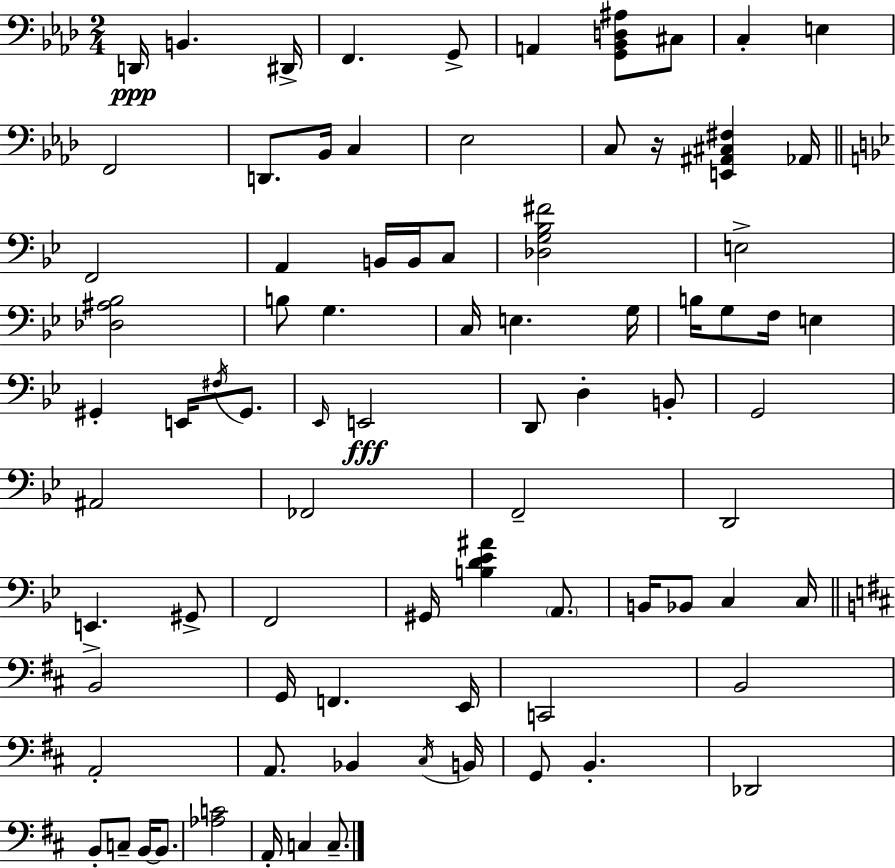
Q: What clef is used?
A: bass